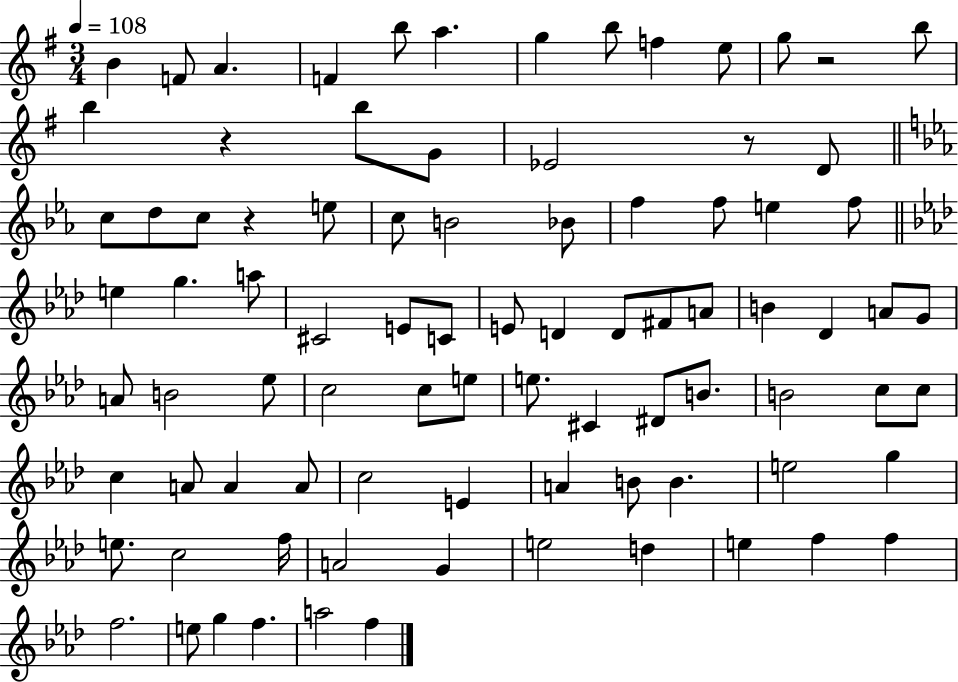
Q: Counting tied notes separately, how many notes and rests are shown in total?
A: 87